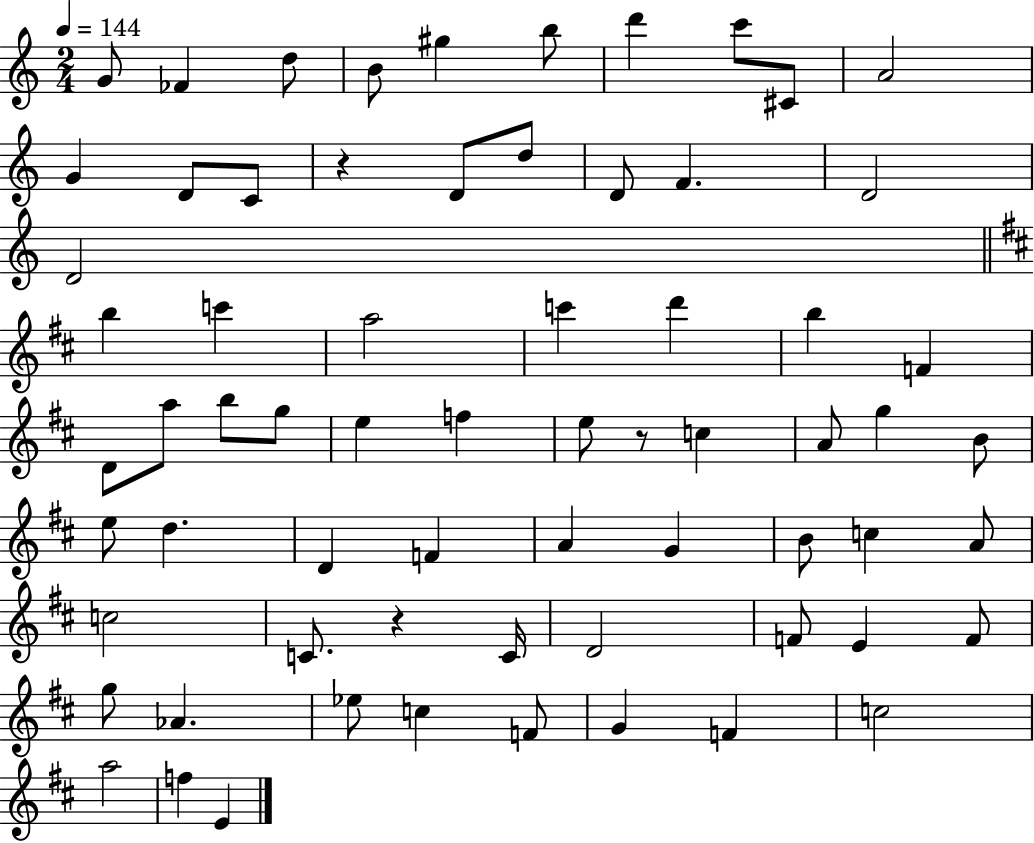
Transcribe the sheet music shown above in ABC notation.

X:1
T:
M:2/4
L:1/8
Q:1/4=144
K:C
G _F2 d | B ^g2 b | d'2 c' ^C | A4 |
G2 D C | z2 D d | D F3 | D4 |
D4 ||
K:D
b2 =c'2 | a4 | =c'2 d'2 | b2 =F2 |
D a b g | e2 =f2 | e z =c2 | A g2 B |
e d3 | D2 =F2 | A2 G2 | B =c2 A |
=c4 | =C3/2 z2 =C/2 | D4 | =F E2 =F |
g _A3 | _e =c2 =F | G2 =F2 | =c4 |
a4 | =f2 E2 |]